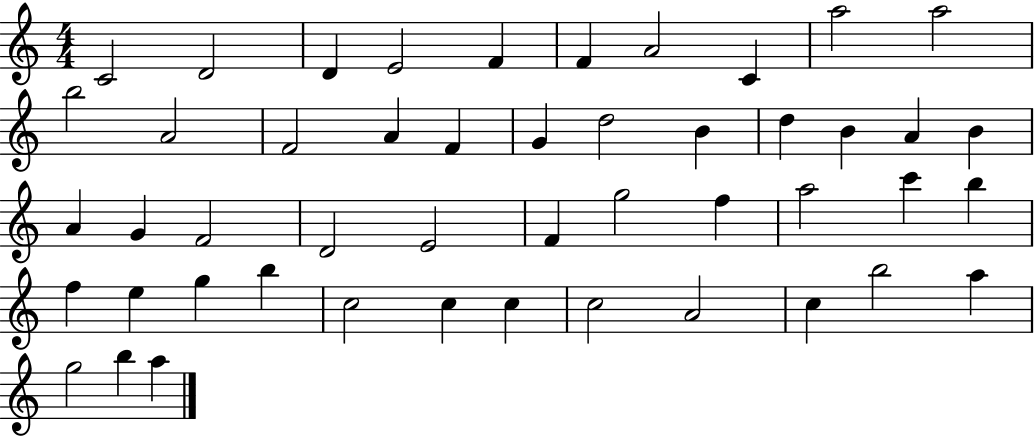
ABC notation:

X:1
T:
M:4/4
L:1/8
K:C
C4 D4 | D2 E4 F2 | F2 A4 C2 | a4 a4 |
b4 A4 | F4 A2 F2 | G2 d4 B2 | d2 B2 A2 B2 |
A2 G2 F4 | D4 E4 | F2 g4 f2 | a4 c'2 b2 |
f2 e2 g2 b2 | c4 c2 c2 | c4 A4 | c2 b4 a2 |
g4 b2 a2 |]